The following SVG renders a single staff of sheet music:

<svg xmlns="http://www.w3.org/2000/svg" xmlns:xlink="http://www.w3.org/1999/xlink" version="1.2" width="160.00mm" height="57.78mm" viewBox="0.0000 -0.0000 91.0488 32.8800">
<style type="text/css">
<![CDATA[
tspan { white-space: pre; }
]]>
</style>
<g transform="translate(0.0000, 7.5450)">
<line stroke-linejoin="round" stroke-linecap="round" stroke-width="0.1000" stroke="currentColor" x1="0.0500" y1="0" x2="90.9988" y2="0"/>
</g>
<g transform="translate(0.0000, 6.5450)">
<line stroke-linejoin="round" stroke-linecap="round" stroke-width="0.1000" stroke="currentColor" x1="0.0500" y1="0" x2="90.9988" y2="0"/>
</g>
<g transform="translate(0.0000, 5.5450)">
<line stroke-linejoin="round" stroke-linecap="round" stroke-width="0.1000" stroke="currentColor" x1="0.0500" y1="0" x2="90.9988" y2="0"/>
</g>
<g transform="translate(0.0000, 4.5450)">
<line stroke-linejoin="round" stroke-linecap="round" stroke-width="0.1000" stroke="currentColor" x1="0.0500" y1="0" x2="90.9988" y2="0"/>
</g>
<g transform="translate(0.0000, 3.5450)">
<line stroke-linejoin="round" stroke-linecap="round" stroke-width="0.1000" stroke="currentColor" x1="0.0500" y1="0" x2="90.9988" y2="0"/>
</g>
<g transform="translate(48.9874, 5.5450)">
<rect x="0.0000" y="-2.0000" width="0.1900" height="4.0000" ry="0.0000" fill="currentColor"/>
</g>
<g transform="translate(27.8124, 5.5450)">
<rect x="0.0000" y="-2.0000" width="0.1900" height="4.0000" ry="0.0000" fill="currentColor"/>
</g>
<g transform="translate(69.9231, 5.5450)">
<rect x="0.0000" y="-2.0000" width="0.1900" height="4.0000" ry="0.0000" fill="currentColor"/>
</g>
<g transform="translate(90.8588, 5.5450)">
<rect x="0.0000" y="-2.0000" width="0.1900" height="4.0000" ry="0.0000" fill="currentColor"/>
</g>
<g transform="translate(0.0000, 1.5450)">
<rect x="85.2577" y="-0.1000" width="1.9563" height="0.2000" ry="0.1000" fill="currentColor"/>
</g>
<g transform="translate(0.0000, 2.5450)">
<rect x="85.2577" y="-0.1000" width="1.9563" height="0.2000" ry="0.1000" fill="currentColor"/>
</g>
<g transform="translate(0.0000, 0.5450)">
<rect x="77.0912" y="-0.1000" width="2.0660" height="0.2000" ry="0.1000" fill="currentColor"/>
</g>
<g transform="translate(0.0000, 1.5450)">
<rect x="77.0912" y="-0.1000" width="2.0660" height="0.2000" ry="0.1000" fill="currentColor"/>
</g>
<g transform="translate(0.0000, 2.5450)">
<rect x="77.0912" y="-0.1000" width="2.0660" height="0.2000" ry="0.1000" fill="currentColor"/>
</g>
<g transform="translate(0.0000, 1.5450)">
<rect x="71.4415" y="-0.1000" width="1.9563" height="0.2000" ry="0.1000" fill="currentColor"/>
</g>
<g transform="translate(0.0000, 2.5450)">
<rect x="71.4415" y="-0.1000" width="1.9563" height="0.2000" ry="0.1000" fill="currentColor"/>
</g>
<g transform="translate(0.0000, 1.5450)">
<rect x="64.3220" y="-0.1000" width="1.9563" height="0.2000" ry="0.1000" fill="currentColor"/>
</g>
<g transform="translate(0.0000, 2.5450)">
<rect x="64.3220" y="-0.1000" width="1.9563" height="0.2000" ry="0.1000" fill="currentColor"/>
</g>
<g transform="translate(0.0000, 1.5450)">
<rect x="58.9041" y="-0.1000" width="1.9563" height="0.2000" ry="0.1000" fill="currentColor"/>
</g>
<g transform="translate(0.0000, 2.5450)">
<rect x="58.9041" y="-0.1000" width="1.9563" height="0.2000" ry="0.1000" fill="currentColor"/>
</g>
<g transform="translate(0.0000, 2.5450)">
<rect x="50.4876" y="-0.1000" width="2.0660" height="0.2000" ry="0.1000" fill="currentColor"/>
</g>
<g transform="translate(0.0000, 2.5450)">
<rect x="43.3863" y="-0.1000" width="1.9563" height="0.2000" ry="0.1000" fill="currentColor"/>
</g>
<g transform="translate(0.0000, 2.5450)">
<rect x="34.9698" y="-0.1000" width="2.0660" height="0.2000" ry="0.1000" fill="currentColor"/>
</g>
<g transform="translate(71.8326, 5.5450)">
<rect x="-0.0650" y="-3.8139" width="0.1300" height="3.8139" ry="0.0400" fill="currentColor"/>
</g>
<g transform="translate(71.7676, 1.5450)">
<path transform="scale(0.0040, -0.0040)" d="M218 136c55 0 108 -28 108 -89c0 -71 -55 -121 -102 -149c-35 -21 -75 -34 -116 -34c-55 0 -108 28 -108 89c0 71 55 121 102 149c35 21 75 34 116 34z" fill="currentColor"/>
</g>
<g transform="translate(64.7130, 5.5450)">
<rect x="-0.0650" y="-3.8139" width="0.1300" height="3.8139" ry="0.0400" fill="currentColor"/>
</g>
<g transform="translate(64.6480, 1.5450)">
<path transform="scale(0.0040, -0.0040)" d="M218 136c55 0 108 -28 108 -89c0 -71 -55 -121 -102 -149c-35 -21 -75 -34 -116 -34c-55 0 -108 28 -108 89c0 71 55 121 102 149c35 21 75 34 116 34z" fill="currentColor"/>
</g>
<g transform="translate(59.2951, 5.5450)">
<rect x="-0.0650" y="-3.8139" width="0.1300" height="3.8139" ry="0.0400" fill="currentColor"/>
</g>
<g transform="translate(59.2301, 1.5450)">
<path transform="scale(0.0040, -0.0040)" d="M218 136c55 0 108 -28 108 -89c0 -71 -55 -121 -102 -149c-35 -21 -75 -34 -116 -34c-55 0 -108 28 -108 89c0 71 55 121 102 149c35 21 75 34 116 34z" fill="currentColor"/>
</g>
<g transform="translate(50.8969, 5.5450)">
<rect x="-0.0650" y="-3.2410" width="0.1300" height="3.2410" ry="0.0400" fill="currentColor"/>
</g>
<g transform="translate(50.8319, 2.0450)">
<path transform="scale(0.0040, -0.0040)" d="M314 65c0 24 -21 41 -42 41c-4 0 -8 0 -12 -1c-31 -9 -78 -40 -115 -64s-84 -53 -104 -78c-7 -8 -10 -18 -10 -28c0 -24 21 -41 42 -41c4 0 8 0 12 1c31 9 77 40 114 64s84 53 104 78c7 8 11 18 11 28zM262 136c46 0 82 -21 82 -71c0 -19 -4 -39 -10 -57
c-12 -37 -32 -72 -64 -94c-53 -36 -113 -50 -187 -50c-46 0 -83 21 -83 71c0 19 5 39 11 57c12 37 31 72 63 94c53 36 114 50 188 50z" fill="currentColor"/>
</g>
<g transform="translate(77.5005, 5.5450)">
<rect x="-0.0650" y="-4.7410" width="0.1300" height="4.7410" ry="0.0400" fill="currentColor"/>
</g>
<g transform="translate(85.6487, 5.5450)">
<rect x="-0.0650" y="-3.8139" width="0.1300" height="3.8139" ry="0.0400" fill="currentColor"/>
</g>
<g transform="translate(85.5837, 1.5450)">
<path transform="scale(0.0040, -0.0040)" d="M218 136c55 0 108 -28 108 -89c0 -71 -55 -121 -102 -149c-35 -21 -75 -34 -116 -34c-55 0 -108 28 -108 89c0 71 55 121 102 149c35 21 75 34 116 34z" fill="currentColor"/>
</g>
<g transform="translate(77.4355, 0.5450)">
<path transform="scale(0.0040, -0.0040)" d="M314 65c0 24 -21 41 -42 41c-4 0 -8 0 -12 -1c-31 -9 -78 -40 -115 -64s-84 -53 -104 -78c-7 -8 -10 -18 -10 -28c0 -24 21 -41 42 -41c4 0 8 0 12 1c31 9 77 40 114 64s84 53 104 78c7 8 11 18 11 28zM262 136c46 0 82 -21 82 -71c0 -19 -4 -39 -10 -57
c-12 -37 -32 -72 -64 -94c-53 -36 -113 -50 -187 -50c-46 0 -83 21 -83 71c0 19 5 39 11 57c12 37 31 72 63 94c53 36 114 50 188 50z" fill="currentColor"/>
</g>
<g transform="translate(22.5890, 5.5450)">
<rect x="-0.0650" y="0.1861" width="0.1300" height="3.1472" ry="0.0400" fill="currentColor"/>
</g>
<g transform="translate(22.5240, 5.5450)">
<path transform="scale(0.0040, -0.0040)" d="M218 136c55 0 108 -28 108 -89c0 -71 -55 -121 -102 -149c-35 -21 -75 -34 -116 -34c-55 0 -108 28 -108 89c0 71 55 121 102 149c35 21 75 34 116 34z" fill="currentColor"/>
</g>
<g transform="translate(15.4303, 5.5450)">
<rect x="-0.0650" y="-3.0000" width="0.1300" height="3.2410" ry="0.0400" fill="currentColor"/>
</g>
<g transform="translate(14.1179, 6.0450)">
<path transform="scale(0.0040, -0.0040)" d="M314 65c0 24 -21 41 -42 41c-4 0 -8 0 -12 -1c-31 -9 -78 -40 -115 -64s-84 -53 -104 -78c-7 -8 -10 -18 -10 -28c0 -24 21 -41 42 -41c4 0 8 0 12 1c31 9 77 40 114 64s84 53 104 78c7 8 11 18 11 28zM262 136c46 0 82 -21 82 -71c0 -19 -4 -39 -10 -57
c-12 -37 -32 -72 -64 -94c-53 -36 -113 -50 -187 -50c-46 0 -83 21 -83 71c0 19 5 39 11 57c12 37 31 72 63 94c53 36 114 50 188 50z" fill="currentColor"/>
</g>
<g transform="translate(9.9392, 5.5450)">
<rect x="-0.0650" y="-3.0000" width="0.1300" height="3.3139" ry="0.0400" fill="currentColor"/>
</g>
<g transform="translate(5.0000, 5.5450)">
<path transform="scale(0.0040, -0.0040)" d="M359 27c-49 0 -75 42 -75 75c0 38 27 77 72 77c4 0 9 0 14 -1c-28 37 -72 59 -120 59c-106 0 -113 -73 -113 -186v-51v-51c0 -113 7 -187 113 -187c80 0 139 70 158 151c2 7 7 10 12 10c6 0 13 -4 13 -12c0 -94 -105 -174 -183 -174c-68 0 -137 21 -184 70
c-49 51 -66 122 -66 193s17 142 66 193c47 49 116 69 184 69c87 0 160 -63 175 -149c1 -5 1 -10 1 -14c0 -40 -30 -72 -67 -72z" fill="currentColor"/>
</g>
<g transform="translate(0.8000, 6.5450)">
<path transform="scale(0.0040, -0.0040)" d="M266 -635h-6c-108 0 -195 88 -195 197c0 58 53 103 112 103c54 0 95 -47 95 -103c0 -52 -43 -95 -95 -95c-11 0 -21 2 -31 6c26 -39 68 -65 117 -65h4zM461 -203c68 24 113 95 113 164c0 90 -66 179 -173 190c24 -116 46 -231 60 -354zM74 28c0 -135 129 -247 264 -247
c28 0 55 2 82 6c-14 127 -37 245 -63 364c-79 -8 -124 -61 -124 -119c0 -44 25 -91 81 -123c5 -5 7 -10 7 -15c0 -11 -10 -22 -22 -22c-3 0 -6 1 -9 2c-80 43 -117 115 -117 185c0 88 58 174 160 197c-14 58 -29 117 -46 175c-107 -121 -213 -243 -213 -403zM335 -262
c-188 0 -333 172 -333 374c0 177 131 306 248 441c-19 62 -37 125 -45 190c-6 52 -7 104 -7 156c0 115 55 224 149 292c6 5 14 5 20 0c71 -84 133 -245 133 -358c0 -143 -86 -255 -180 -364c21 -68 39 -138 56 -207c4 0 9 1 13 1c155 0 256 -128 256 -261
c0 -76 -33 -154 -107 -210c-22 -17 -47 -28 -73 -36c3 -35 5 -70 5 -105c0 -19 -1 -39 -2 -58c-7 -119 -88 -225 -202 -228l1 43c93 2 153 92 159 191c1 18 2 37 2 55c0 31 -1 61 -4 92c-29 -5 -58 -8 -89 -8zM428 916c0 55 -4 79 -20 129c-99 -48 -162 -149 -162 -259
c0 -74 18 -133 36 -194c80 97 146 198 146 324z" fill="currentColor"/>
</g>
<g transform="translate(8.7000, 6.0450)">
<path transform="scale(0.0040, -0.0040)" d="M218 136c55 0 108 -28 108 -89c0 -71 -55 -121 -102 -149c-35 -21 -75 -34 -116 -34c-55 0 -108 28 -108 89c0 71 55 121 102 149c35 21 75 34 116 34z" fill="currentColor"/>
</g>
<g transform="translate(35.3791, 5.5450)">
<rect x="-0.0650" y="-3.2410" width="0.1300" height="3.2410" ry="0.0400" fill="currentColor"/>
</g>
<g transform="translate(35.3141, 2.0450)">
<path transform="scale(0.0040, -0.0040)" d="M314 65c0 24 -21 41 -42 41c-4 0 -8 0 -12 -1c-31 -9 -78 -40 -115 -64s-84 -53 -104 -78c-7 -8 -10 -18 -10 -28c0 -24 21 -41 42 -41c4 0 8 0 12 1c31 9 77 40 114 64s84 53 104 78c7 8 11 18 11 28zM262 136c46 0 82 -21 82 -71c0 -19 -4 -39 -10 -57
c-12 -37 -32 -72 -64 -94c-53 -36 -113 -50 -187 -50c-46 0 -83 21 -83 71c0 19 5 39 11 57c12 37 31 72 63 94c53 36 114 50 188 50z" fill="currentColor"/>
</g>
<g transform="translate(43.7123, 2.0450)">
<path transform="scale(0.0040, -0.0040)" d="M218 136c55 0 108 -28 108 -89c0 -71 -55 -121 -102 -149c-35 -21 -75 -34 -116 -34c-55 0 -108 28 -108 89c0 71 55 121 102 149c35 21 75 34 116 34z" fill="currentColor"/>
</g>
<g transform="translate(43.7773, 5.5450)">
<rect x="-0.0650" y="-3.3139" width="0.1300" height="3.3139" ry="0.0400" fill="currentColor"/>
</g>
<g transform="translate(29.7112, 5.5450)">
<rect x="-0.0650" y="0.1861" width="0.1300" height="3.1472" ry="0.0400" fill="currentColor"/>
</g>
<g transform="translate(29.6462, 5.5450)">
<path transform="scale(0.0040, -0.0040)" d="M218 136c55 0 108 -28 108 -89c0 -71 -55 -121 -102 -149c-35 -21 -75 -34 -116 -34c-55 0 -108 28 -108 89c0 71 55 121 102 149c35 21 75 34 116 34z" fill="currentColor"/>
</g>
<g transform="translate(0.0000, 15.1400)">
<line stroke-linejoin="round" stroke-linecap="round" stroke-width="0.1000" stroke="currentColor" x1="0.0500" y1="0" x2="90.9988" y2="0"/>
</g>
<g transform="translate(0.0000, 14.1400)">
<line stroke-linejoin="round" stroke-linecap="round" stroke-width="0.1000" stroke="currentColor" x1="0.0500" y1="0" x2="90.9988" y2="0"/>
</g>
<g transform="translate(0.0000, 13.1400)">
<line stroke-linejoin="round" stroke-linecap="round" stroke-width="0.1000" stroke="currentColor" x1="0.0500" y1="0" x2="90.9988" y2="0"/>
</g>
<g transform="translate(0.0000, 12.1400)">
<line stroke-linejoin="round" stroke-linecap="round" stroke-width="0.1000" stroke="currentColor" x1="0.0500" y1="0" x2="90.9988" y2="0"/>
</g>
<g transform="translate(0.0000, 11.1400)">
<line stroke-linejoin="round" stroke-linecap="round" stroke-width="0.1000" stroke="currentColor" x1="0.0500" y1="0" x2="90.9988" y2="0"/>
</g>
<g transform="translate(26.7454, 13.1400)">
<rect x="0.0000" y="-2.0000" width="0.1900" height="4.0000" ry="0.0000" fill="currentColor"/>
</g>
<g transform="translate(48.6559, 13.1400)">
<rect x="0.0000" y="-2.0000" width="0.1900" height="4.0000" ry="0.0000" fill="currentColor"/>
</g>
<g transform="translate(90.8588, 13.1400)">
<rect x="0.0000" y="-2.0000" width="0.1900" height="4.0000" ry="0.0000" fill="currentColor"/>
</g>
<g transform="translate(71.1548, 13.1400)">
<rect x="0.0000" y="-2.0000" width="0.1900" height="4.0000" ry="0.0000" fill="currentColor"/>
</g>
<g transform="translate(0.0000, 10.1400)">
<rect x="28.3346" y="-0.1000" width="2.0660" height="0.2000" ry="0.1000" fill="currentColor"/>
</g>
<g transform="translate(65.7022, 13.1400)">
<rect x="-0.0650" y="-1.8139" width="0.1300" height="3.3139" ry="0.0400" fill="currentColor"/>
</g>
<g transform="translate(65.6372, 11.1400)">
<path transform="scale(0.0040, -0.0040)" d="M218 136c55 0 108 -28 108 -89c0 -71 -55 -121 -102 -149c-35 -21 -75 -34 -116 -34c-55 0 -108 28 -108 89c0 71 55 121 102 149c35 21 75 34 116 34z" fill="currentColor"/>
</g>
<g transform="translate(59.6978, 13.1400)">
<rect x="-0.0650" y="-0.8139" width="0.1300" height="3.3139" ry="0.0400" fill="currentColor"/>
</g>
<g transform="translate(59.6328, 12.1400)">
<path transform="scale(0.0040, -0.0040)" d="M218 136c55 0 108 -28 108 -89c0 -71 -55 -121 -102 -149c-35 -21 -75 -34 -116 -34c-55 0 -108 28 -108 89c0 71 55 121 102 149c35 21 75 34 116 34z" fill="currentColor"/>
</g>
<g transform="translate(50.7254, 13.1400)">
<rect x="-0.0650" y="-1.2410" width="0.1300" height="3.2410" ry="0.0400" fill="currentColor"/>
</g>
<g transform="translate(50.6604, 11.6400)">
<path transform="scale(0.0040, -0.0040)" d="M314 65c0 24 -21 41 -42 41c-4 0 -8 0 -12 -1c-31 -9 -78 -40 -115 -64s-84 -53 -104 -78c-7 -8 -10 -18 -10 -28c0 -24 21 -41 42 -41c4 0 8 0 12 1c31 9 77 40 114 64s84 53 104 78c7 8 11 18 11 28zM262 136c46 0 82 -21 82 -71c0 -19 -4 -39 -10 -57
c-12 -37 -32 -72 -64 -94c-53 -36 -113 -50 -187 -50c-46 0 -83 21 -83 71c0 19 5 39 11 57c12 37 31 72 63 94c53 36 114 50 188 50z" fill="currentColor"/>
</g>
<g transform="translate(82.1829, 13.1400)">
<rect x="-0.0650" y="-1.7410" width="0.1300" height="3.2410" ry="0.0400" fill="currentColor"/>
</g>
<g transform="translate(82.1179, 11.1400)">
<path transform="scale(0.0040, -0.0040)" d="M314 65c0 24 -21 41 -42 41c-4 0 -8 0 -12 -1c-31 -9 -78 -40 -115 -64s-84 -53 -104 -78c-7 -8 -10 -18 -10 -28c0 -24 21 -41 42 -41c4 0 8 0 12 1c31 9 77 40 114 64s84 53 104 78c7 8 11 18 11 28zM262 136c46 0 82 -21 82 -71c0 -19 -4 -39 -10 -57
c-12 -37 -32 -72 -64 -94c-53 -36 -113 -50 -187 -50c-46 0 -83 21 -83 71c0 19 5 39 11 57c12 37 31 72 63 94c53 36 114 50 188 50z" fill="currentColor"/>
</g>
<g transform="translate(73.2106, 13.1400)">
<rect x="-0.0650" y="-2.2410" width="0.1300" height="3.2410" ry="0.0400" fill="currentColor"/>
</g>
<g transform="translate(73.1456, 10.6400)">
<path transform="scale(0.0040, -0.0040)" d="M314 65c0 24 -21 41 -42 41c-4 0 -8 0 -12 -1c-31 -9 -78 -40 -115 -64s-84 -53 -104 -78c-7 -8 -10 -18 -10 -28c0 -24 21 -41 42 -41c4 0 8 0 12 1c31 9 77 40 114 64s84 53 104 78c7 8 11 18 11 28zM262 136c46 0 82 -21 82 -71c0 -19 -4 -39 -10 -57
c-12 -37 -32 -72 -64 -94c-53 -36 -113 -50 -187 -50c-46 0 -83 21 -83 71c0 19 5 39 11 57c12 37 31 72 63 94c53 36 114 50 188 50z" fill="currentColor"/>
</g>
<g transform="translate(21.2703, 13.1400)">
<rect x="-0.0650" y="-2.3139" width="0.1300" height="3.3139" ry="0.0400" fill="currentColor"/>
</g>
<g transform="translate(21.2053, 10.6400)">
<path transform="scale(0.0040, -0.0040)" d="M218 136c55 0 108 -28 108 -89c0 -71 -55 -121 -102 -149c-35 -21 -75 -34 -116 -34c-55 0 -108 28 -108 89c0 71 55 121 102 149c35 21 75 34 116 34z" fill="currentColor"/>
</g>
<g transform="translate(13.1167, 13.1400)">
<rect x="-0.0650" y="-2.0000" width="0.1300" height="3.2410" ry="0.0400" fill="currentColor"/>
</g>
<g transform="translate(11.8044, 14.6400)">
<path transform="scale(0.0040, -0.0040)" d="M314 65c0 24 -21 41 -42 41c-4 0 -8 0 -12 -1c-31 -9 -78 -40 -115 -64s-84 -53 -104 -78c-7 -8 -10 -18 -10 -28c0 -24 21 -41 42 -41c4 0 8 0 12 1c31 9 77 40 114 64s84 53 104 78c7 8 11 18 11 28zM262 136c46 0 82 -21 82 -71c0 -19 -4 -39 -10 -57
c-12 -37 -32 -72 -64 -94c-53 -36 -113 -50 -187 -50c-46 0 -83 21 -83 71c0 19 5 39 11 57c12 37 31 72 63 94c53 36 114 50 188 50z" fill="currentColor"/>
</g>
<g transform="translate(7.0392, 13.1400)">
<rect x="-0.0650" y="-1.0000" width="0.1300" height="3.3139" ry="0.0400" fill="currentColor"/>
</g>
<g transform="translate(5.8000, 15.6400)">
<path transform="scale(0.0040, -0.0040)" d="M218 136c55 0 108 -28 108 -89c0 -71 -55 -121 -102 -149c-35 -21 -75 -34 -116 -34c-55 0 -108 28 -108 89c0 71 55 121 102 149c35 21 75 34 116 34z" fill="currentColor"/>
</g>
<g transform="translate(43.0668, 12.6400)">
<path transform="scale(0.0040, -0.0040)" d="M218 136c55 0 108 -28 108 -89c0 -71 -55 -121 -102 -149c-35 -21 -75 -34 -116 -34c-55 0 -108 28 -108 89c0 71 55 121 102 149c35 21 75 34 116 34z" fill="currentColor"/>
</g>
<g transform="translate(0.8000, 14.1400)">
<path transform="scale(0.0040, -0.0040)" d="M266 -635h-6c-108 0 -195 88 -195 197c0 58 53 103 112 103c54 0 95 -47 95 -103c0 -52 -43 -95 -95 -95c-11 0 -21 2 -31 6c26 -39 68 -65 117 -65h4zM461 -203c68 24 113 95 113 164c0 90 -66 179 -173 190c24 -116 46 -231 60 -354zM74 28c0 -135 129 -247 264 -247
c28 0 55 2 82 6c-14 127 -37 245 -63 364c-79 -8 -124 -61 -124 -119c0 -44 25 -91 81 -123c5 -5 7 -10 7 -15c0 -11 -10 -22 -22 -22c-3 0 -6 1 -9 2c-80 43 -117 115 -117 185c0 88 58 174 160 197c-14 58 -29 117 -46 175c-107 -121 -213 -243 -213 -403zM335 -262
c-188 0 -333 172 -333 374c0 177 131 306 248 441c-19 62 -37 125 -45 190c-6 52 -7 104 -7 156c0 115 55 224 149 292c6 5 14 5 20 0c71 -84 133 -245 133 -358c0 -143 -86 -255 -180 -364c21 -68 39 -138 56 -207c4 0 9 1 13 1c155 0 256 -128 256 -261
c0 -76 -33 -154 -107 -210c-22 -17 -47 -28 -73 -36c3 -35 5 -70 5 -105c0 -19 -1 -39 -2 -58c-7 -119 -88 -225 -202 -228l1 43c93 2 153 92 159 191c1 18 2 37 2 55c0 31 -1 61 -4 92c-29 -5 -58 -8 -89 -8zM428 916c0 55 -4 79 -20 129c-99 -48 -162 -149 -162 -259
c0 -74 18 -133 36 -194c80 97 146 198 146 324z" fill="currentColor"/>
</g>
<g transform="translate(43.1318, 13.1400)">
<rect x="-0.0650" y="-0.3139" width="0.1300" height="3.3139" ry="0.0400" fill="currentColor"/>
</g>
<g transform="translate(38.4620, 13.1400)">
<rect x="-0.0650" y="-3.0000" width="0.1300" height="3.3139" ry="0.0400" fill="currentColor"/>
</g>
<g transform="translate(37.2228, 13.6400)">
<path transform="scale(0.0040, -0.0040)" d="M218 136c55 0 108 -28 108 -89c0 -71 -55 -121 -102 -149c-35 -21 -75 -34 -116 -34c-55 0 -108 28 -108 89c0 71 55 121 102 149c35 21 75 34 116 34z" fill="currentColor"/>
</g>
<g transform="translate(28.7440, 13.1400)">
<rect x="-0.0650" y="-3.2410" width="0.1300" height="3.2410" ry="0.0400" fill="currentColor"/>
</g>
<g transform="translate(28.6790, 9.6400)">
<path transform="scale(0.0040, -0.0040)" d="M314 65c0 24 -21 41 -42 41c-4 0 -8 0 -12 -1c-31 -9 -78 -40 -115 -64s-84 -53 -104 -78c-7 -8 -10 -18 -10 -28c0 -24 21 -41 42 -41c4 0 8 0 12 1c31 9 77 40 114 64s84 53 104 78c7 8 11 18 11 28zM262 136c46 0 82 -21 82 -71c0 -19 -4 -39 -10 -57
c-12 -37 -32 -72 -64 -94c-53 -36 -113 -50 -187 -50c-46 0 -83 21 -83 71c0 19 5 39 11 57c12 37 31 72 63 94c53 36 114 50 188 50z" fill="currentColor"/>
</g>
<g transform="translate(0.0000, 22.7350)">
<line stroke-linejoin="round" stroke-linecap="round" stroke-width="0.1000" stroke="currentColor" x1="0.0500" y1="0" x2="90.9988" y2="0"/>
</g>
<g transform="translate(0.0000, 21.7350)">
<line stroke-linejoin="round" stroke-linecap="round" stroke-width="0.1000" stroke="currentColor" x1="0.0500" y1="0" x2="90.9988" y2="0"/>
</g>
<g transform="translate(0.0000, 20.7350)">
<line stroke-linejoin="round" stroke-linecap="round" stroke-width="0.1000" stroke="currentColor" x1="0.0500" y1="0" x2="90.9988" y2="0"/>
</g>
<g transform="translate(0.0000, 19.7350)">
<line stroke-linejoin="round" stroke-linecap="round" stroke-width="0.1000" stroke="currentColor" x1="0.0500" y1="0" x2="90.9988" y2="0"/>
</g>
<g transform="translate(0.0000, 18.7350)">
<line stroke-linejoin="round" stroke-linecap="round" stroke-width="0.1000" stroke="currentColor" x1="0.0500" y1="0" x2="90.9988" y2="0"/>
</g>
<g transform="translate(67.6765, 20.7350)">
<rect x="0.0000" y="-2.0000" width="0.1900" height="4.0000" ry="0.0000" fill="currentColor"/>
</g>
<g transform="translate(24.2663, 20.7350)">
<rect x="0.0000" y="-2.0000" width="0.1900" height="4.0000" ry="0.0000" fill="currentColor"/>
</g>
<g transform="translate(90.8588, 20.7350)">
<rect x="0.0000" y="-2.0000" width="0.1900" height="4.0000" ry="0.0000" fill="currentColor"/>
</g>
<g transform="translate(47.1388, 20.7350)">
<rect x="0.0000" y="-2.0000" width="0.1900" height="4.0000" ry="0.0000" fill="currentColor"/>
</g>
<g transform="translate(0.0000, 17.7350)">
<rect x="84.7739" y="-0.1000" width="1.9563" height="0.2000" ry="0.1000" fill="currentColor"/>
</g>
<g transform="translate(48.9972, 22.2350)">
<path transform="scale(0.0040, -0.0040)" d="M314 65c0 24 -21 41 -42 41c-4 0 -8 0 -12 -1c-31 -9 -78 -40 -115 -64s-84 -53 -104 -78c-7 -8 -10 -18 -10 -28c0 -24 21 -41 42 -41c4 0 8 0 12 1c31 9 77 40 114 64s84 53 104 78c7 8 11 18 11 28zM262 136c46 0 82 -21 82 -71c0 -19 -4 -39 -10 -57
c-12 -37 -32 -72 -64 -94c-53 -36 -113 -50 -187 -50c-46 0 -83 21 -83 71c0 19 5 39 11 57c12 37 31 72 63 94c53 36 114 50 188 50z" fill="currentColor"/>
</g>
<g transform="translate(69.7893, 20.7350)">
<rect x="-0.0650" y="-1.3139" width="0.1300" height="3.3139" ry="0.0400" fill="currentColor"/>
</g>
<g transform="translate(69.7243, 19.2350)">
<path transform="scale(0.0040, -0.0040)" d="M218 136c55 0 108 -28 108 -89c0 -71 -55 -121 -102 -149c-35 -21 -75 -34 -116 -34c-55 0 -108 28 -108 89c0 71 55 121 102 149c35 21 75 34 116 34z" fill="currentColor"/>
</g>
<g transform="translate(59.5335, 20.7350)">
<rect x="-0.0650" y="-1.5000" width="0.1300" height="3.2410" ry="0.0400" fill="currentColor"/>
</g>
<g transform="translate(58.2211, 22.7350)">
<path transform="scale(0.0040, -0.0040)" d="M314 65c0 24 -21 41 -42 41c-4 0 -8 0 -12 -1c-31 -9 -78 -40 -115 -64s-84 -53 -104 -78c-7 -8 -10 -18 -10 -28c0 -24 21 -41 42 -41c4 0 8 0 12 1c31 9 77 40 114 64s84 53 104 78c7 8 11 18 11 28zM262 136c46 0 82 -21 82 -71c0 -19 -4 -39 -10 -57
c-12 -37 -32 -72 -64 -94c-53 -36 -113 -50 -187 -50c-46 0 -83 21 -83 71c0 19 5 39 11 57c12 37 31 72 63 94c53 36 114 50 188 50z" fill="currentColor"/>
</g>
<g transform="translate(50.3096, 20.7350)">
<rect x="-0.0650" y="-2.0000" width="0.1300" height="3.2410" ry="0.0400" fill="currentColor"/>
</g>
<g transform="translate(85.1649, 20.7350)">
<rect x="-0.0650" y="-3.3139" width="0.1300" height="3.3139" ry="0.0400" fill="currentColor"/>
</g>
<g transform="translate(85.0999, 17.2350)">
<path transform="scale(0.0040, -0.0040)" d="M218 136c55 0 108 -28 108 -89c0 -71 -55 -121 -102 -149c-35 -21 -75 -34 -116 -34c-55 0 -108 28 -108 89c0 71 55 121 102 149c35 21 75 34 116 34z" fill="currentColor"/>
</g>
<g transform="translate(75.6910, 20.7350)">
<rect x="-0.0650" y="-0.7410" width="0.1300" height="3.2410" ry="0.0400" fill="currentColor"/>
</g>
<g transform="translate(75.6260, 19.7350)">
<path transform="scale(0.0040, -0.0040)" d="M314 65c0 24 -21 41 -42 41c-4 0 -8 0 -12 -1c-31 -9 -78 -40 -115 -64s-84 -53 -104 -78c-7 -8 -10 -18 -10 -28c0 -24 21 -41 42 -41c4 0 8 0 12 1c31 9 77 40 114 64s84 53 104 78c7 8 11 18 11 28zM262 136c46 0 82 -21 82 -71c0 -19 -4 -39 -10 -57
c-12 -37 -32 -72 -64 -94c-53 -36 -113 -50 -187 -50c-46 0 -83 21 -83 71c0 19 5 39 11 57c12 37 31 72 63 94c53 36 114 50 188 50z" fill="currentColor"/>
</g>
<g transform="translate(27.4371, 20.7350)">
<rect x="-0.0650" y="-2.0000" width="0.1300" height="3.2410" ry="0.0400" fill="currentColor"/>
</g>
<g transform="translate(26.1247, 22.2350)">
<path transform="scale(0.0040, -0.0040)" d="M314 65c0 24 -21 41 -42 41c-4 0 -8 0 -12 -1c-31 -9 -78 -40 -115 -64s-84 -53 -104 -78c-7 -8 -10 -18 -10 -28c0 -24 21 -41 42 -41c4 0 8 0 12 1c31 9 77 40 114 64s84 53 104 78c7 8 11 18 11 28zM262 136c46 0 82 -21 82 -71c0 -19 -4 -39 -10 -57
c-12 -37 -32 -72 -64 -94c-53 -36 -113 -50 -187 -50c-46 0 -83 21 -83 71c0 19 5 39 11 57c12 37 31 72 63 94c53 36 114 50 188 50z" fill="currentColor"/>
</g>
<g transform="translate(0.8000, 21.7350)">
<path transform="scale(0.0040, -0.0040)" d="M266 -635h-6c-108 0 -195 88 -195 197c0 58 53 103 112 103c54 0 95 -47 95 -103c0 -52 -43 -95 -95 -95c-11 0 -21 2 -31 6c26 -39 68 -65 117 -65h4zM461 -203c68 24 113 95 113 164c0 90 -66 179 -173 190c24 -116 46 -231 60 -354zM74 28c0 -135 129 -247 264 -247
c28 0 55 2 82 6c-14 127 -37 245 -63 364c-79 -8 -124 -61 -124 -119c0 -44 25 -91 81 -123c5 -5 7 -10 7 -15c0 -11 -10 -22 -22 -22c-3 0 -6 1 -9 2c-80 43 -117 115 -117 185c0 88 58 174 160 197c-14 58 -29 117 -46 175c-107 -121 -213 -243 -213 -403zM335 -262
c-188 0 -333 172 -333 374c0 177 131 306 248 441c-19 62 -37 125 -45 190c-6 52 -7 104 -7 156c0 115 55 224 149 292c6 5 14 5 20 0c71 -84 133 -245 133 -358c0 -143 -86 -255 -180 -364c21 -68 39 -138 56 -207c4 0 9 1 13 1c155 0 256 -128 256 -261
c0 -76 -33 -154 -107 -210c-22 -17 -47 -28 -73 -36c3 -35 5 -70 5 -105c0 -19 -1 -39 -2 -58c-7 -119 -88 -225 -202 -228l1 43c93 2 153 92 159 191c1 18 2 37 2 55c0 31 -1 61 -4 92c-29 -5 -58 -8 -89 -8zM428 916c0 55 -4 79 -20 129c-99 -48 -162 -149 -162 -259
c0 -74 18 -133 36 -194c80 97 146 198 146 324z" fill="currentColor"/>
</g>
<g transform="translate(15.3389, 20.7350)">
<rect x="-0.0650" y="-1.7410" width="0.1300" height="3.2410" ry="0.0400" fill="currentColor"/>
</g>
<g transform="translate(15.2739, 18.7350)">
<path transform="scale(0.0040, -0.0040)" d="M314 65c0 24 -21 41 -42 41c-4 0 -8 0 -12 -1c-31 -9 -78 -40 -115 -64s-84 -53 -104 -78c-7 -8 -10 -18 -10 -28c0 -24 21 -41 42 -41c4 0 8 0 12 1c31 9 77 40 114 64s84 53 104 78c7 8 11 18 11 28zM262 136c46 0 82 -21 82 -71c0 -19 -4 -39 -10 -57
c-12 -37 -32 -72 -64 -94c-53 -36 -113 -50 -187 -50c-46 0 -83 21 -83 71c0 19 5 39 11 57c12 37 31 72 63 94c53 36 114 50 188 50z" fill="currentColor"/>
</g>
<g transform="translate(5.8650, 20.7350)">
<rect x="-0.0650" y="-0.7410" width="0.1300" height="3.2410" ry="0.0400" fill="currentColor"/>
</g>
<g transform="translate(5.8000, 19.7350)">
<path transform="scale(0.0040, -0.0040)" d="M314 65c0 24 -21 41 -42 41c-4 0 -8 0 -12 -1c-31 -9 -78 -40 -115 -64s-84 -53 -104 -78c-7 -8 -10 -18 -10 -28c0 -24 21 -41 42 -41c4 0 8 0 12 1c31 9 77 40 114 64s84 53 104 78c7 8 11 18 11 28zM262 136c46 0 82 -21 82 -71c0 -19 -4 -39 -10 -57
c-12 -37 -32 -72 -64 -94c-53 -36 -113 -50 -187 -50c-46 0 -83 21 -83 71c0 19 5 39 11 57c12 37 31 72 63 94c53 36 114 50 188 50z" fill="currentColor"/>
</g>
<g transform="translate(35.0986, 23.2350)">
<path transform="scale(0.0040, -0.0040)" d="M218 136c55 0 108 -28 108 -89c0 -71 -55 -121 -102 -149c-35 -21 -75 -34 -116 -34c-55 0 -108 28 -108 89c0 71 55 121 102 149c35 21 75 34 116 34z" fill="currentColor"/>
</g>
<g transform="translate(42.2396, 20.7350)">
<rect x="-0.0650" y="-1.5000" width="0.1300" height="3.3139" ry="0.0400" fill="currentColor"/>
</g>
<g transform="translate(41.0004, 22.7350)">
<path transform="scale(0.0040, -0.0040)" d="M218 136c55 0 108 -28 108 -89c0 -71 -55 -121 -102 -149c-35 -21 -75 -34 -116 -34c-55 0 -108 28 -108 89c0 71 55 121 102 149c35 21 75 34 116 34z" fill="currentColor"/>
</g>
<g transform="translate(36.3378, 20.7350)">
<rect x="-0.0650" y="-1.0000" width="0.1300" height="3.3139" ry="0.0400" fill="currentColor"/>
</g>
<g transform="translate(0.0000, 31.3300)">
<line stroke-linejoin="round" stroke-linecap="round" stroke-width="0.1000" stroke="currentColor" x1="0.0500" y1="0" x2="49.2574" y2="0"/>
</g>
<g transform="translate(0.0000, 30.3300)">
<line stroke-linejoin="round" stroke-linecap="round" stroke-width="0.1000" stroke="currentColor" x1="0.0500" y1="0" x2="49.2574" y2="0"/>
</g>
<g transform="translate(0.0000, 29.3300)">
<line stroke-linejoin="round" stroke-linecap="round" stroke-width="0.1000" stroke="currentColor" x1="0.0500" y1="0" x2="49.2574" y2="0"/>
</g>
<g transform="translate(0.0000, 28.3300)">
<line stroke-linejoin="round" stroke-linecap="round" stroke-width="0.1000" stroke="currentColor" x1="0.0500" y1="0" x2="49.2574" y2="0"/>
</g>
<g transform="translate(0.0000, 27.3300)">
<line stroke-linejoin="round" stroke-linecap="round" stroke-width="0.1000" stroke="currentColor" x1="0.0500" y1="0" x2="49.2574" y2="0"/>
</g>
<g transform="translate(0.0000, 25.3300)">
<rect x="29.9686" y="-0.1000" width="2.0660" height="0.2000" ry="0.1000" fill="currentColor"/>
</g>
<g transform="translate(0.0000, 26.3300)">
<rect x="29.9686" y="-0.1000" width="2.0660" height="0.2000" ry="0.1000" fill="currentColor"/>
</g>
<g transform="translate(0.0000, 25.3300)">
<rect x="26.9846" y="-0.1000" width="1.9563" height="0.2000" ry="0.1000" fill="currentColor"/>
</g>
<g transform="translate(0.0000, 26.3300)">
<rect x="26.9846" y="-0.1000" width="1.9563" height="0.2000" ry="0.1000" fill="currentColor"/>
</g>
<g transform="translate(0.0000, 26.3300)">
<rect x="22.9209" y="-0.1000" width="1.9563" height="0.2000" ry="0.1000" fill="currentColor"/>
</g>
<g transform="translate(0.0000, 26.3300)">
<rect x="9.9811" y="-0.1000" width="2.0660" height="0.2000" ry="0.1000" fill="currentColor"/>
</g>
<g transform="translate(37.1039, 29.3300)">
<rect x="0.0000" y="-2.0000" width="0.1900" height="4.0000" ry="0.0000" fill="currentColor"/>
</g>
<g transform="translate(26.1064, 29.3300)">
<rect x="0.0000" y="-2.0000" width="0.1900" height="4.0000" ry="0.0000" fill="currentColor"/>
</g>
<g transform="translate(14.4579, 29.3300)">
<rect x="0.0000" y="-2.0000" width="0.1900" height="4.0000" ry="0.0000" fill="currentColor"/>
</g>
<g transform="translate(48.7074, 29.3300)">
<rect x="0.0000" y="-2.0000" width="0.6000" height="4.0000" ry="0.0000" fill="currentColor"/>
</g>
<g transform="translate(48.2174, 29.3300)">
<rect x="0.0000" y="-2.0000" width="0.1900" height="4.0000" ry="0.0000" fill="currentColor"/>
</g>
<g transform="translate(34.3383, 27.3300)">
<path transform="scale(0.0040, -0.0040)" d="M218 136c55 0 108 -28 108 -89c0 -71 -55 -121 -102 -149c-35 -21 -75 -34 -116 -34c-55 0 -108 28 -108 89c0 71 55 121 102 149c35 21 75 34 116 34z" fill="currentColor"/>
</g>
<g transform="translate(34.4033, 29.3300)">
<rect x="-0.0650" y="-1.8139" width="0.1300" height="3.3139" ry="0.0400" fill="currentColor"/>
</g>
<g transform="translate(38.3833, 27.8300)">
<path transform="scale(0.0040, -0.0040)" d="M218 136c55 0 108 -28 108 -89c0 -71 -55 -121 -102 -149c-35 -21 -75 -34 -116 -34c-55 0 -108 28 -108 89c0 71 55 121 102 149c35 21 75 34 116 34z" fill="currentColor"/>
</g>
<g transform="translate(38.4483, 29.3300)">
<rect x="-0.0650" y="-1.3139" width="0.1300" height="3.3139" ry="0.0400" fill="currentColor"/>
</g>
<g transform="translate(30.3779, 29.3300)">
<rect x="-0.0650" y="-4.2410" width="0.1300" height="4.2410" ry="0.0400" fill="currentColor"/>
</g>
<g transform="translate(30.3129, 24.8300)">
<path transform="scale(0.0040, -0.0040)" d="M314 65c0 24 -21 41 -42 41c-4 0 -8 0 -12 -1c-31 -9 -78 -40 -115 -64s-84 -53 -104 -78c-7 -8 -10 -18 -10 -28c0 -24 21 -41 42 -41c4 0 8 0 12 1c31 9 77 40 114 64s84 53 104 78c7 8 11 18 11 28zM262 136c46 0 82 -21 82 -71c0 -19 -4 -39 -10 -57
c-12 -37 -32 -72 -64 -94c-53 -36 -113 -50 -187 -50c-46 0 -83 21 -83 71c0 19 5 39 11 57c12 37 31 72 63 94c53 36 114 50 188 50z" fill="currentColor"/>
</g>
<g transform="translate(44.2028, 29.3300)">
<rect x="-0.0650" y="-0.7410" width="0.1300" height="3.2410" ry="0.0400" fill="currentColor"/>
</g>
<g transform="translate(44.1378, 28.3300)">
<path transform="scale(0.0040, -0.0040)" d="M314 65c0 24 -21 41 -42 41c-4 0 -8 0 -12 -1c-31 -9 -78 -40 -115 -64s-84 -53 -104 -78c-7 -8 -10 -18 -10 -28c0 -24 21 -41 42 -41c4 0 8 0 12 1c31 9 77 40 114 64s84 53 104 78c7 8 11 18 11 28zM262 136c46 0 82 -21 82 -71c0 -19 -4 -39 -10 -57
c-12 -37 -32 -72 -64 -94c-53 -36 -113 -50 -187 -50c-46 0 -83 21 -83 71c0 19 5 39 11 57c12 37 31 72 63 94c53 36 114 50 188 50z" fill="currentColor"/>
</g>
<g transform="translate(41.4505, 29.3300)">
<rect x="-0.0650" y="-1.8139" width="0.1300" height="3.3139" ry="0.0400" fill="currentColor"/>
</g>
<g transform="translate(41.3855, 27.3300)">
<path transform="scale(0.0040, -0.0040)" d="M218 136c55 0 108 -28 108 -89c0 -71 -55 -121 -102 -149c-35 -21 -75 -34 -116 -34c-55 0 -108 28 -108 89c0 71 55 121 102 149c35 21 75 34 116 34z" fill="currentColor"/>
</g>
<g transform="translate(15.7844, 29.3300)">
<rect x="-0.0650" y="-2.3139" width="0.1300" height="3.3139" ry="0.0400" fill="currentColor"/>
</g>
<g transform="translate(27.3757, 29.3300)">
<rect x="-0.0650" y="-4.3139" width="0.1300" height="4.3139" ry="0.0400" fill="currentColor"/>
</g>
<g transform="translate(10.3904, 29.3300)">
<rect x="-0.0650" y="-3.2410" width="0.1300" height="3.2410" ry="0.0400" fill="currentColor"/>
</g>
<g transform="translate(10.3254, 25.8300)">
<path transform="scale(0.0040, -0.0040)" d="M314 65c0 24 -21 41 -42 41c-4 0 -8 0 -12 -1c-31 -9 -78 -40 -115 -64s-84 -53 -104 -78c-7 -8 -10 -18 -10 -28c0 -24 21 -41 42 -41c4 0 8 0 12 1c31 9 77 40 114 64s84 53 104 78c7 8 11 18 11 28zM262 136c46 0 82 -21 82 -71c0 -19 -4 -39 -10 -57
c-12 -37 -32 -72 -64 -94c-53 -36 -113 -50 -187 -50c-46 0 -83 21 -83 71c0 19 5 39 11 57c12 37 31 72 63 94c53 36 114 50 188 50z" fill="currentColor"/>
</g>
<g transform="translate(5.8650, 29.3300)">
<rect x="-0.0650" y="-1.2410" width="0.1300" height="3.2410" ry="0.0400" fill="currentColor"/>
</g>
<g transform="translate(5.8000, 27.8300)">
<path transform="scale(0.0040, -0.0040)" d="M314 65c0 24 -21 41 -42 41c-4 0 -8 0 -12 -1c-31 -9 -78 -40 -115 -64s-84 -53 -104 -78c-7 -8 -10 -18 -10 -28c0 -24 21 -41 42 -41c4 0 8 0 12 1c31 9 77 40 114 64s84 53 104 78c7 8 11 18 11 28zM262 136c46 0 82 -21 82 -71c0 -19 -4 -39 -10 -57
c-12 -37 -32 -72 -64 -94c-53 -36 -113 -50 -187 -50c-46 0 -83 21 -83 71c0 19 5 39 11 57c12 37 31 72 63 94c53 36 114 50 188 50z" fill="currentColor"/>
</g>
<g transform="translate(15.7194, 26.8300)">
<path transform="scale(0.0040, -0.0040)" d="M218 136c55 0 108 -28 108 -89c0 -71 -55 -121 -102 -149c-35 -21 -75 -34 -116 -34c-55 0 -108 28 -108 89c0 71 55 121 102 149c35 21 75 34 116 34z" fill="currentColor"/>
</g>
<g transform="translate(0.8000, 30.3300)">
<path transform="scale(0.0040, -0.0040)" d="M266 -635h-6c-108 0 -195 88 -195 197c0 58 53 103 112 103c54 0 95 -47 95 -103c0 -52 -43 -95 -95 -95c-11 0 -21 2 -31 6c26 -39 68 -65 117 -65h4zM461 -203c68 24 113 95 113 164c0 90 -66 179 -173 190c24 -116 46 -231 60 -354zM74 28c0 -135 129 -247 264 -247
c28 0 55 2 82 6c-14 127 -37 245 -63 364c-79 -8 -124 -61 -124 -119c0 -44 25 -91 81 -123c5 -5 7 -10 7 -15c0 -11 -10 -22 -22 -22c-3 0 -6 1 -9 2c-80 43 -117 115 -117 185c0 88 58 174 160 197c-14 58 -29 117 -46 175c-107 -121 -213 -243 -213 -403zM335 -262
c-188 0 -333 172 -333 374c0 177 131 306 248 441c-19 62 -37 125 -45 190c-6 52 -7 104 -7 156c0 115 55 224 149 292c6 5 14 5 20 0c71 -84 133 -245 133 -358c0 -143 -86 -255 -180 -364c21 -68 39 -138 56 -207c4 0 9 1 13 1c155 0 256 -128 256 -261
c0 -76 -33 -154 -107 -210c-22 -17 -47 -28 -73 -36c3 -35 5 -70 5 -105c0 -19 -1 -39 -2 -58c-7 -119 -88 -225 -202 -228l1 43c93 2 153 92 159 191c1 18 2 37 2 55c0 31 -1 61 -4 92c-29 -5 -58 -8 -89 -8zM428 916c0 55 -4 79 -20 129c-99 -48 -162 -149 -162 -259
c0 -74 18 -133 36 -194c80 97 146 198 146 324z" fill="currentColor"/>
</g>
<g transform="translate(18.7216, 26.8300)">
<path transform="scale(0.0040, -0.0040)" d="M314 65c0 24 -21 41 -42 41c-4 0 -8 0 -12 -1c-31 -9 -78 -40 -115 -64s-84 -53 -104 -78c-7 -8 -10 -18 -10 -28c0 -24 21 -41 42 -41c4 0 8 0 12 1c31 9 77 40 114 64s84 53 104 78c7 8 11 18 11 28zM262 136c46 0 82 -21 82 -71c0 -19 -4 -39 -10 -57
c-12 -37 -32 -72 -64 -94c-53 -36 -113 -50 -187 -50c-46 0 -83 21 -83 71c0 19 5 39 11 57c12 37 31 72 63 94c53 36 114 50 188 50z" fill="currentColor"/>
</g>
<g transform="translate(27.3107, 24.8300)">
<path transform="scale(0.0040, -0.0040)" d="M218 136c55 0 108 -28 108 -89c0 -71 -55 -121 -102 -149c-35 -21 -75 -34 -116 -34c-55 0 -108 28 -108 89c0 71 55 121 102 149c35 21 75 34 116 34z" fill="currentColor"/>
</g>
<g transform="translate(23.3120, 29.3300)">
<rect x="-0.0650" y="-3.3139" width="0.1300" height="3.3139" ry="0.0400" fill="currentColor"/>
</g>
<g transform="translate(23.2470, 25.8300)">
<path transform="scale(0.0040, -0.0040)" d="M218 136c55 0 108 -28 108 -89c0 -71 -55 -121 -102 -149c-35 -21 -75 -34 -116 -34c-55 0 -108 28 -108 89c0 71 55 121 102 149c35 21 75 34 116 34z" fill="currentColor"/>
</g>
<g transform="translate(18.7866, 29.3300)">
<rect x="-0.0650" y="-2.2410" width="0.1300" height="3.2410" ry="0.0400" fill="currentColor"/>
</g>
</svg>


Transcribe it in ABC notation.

X:1
T:
M:C
L:1/8
K:C
A2 A4 B2 | B2 b4 b2 | b4 c'2 c'2 | c'2 e'4 c'2 |
D2 F4 g2 | b4 A2 c2 | e4 d2 f2 | g4 f4 |
d4 f4 | F4 D2 E2 | F4 E4 | e2 d4 b2 |
e4 b4 | g2 g4 b2 | d'2 d'4 f2 | e2 f2 d4 |]